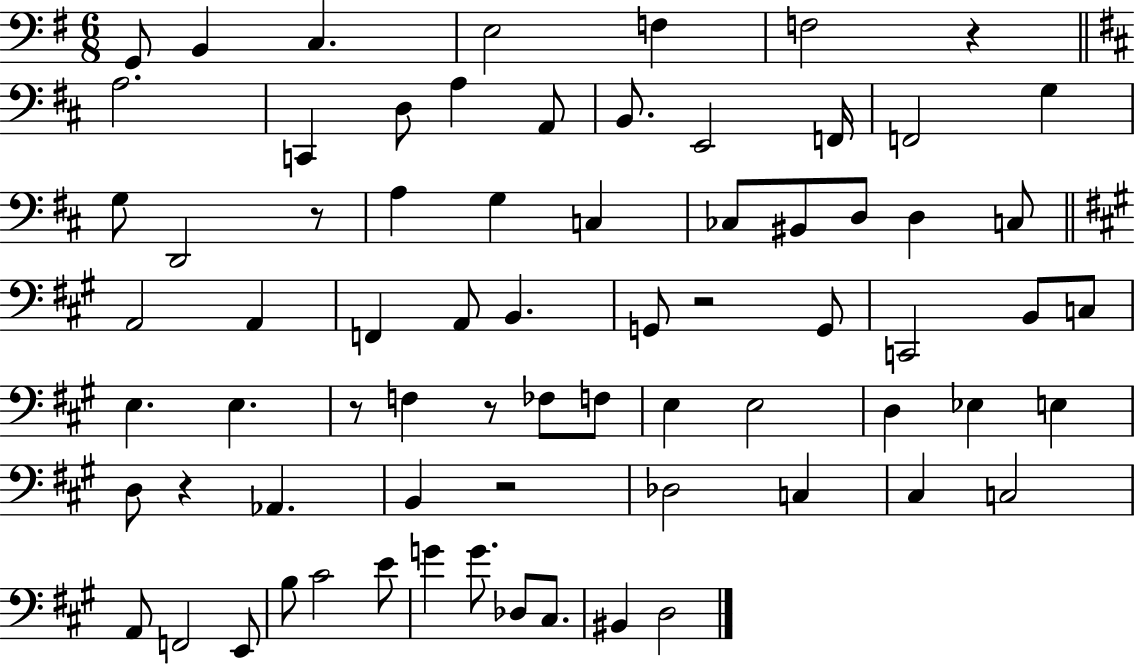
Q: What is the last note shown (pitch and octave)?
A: D3